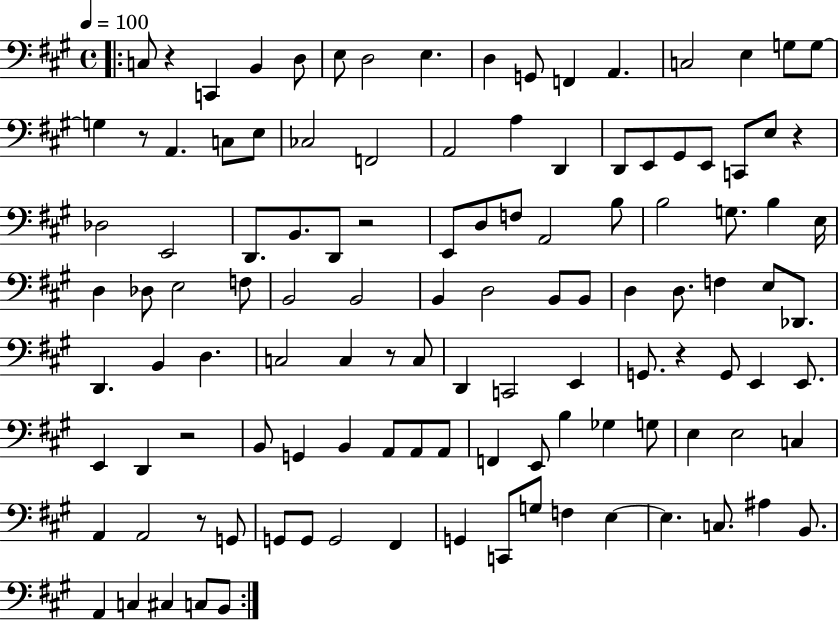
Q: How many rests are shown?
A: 8